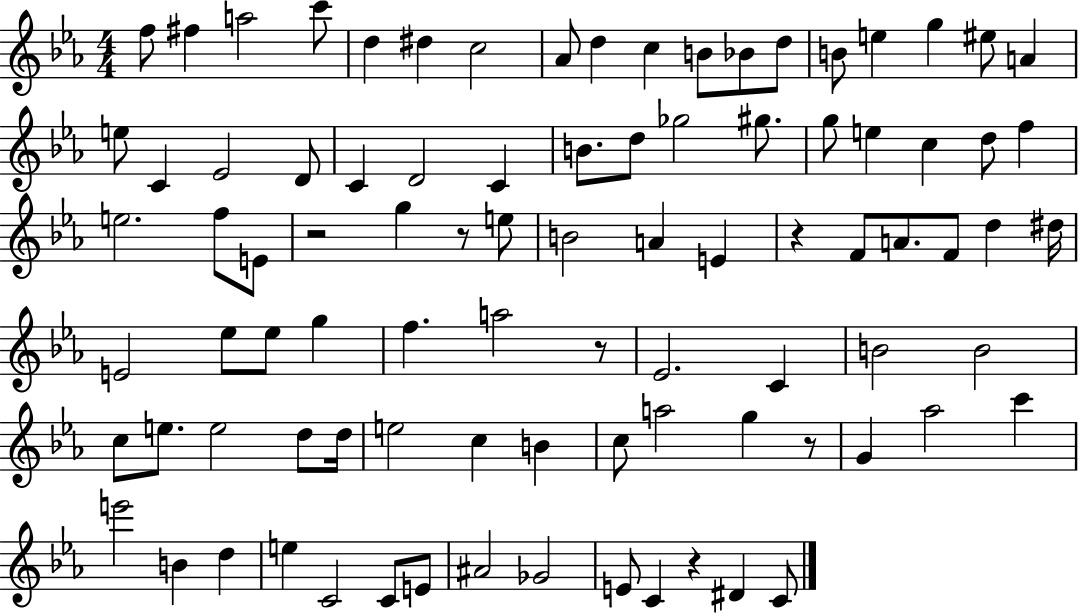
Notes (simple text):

F5/e F#5/q A5/h C6/e D5/q D#5/q C5/h Ab4/e D5/q C5/q B4/e Bb4/e D5/e B4/e E5/q G5/q E#5/e A4/q E5/e C4/q Eb4/h D4/e C4/q D4/h C4/q B4/e. D5/e Gb5/h G#5/e. G5/e E5/q C5/q D5/e F5/q E5/h. F5/e E4/e R/h G5/q R/e E5/e B4/h A4/q E4/q R/q F4/e A4/e. F4/e D5/q D#5/s E4/h Eb5/e Eb5/e G5/q F5/q. A5/h R/e Eb4/h. C4/q B4/h B4/h C5/e E5/e. E5/h D5/e D5/s E5/h C5/q B4/q C5/e A5/h G5/q R/e G4/q Ab5/h C6/q E6/h B4/q D5/q E5/q C4/h C4/e E4/e A#4/h Gb4/h E4/e C4/q R/q D#4/q C4/e